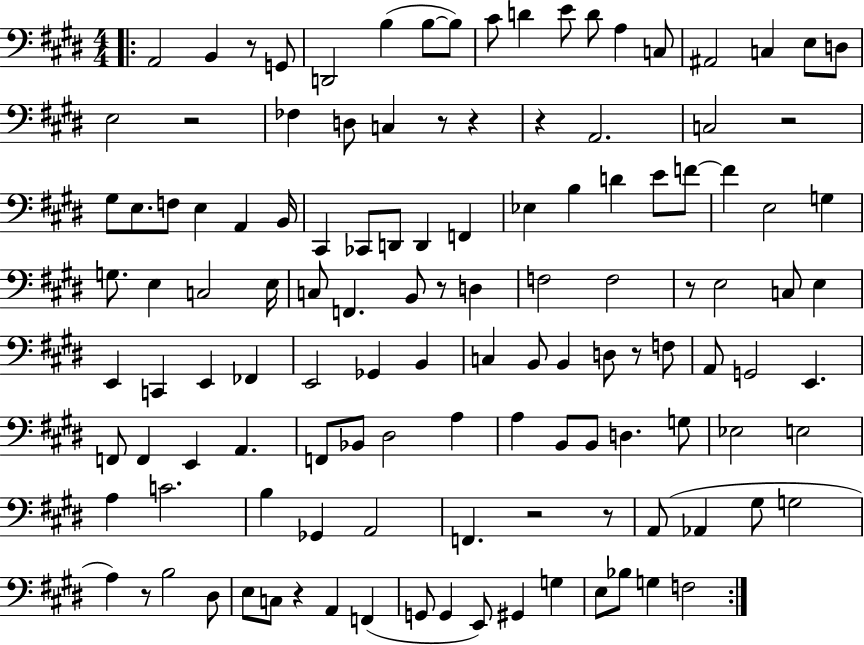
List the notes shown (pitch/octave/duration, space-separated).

A2/h B2/q R/e G2/e D2/h B3/q B3/e B3/e C#4/e D4/q E4/e D4/e A3/q C3/e A#2/h C3/q E3/e D3/e E3/h R/h Fb3/q D3/e C3/q R/e R/q R/q A2/h. C3/h R/h G#3/e E3/e. F3/e E3/q A2/q B2/s C#2/q Cb2/e D2/e D2/q F2/q Eb3/q B3/q D4/q E4/e F4/e F4/q E3/h G3/q G3/e. E3/q C3/h E3/s C3/e F2/q. B2/e R/e D3/q F3/h F3/h R/e E3/h C3/e E3/q E2/q C2/q E2/q Fb2/q E2/h Gb2/q B2/q C3/q B2/e B2/q D3/e R/e F3/e A2/e G2/h E2/q. F2/e F2/q E2/q A2/q. F2/e Bb2/e D#3/h A3/q A3/q B2/e B2/e D3/q. G3/e Eb3/h E3/h A3/q C4/h. B3/q Gb2/q A2/h F2/q. R/h R/e A2/e Ab2/q G#3/e G3/h A3/q R/e B3/h D#3/e E3/e C3/e R/q A2/q F2/q G2/e G2/q E2/e G#2/q G3/q E3/e Bb3/e G3/q F3/h